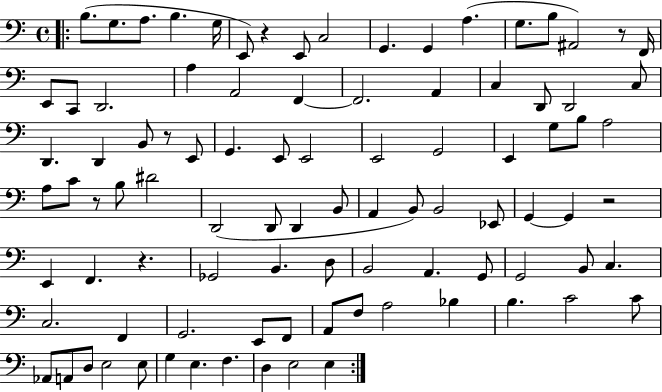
B3/e. G3/e. A3/e. B3/q. G3/s E2/e R/q E2/e C3/h G2/q. G2/q A3/q. G3/e. B3/e A#2/h R/e F2/s E2/e C2/e D2/h. A3/q A2/h F2/q F2/h. A2/q C3/q D2/e D2/h C3/e D2/q. D2/q B2/e R/e E2/e G2/q. E2/e E2/h E2/h G2/h E2/q G3/e B3/e A3/h A3/e C4/e R/e B3/e D#4/h D2/h D2/e D2/q B2/e A2/q B2/e B2/h Eb2/e G2/q G2/q R/h E2/q F2/q. R/q. Gb2/h B2/q. D3/e B2/h A2/q. G2/e G2/h B2/e C3/q. C3/h. F2/q G2/h. E2/e F2/e A2/e F3/e A3/h Bb3/q B3/q. C4/h C4/e Ab2/e A2/e D3/e E3/h E3/e G3/q E3/q. F3/q. D3/q E3/h E3/q